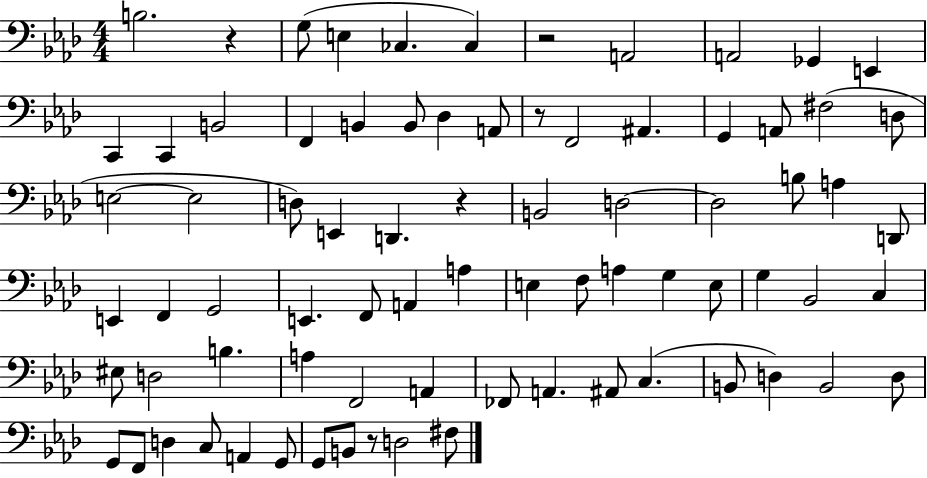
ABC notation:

X:1
T:
M:4/4
L:1/8
K:Ab clef=bass
=B,6 z2 | (G, =E,2 _C,3 _C,2) | z4 =A,,4 | =A,,4 _G,,2 =E,,2 |
C,,2 C,,2 =B,,4 | F,,2 =B,,2 =B,, D,2 =A,, | z F,,4 ^A,,3 | G,,2 =A,, (^F,4 =D, |
=E,4- =E,4 | =D,) =E,,2 =D,,3 z2 | =B,,4 =D,4- | =D,4 =B, =A,2 =D,, |
=E,,2 F,,2 G,,4 | =E,,3 F,, =A,,2 =A,2 | =E,2 F, =A,2 G,2 =E, | G,2 B,,4 C,2 |
^E, =D,4 =B,3 | =A,2 F,,4 =A,,2 | _F,, =A,,3 ^A,, (C,3 | =B,, =D,2) =B,,4 =D, |
G,, F,, =D,2 C, =A,,2 G,, | G,, =B,, z =D,4 ^F, |]